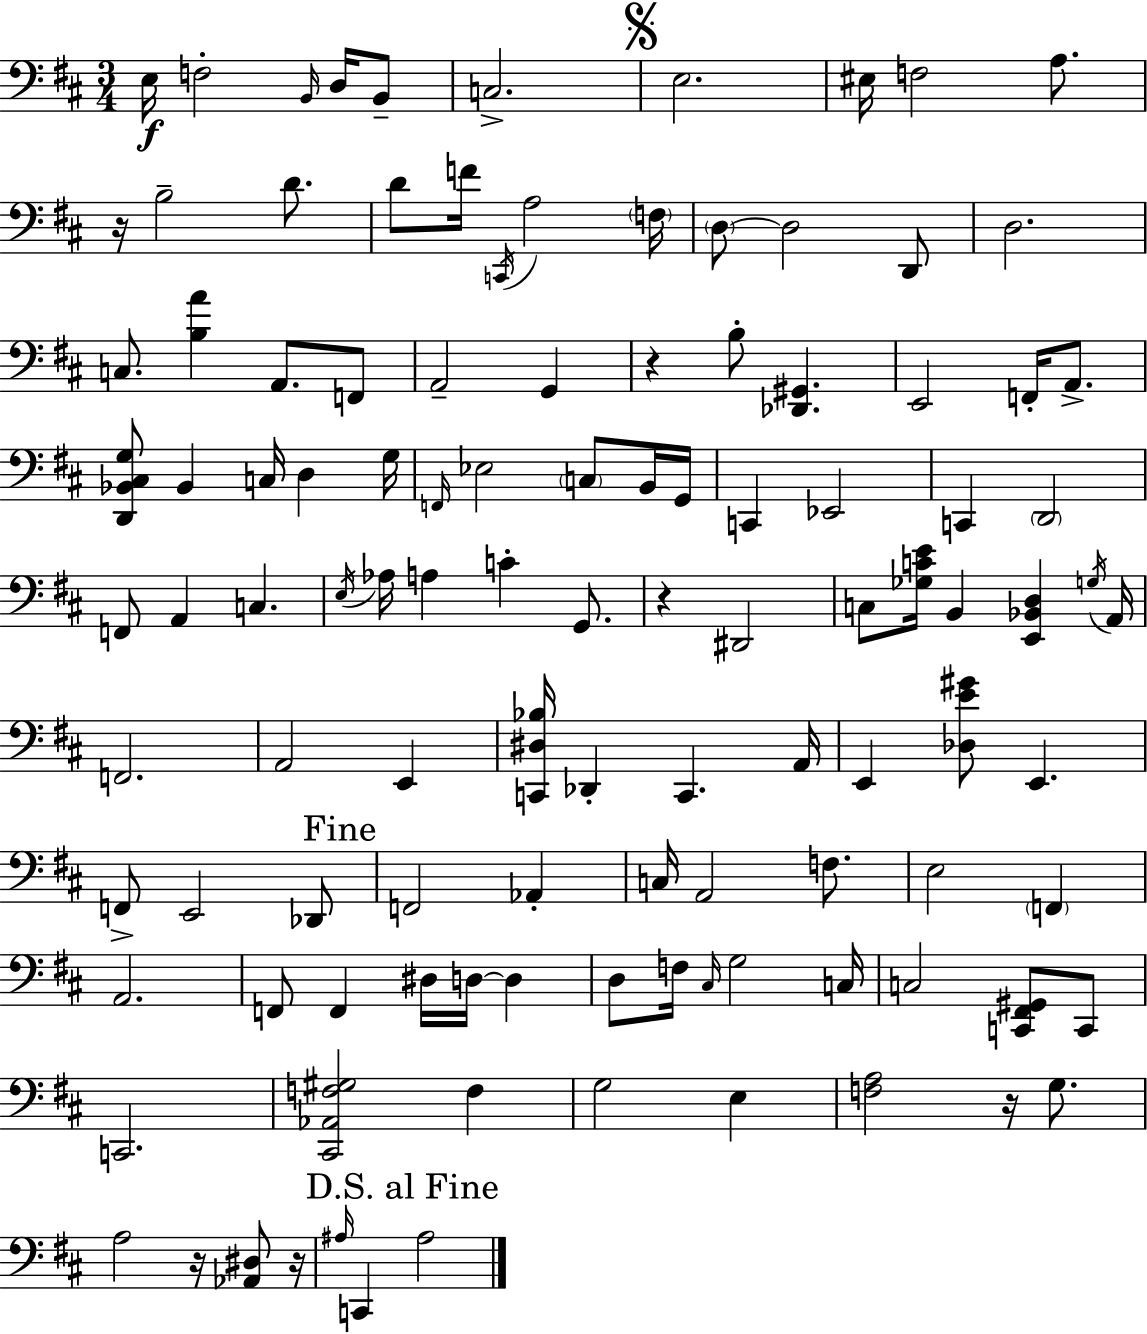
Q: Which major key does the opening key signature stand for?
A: D major